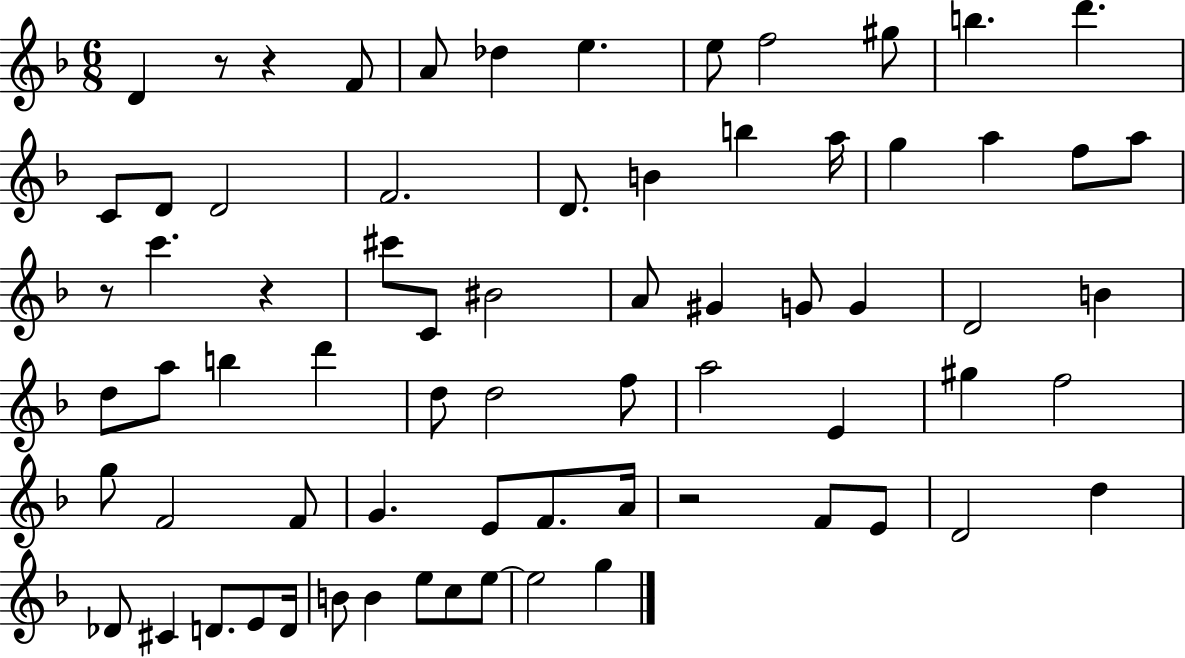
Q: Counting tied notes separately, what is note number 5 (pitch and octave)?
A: E5